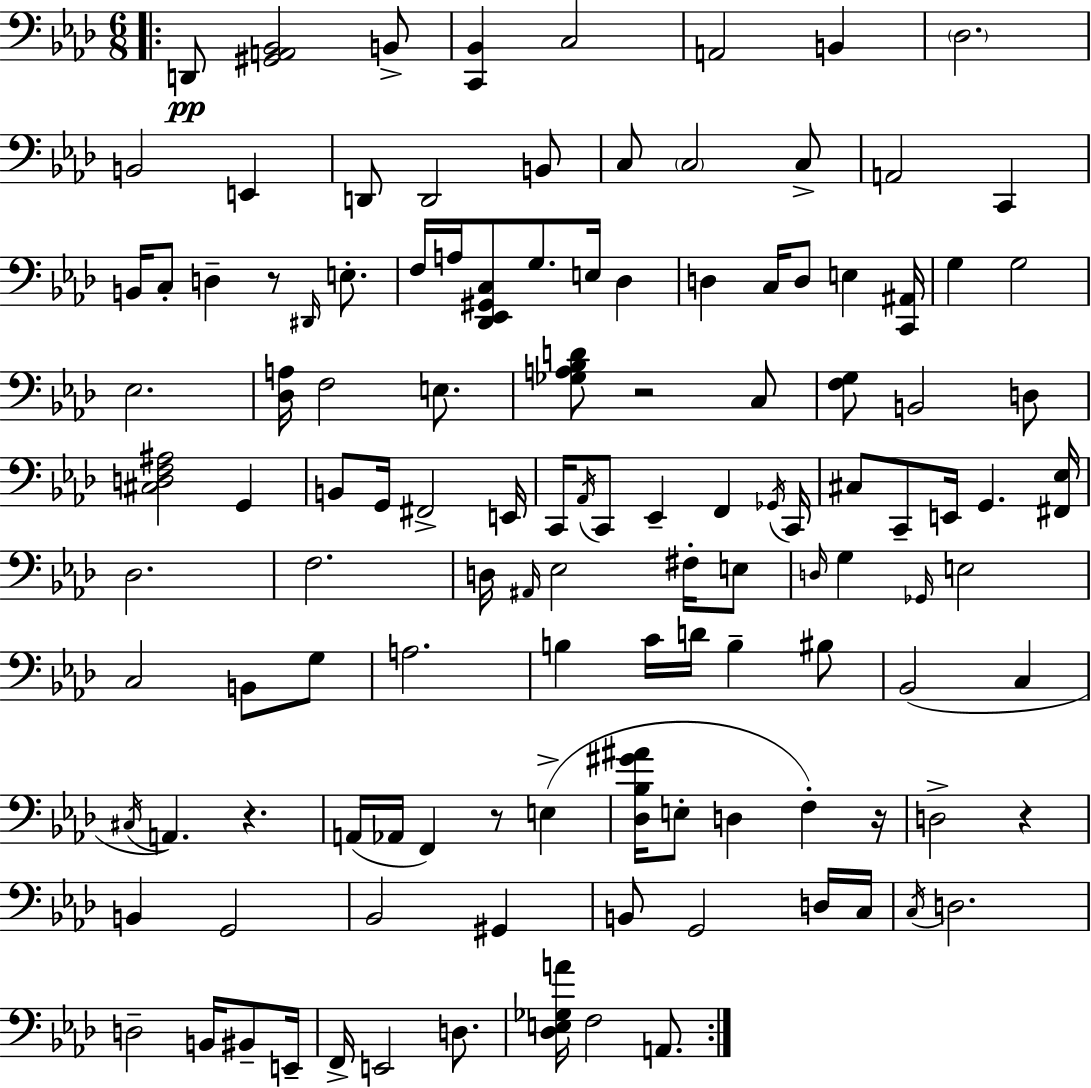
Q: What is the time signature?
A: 6/8